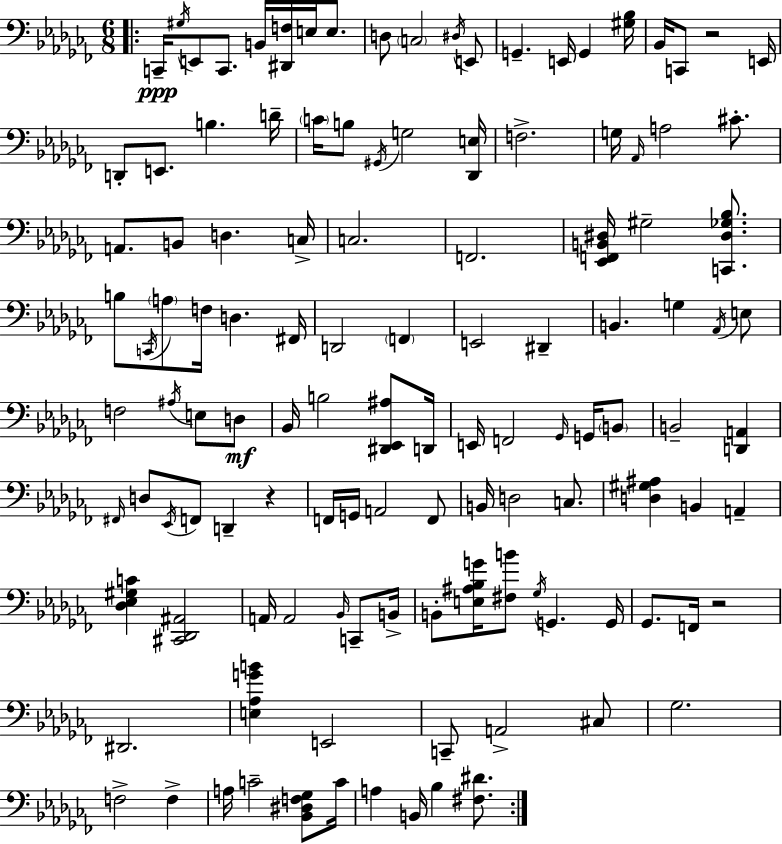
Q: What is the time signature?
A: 6/8